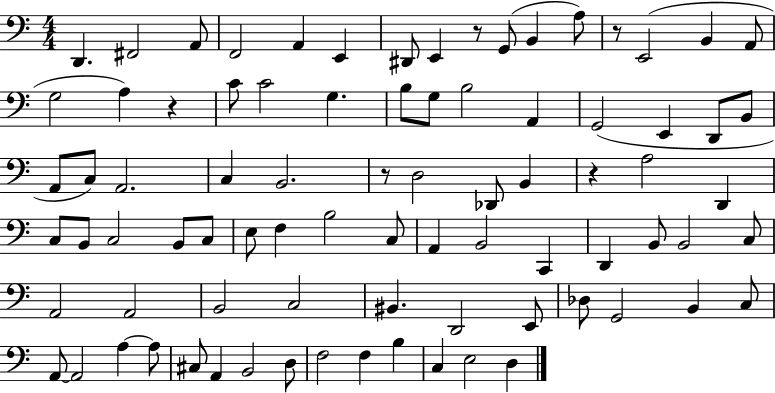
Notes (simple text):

D2/q. F#2/h A2/e F2/h A2/q E2/q D#2/e E2/q R/e G2/e B2/q A3/e R/e E2/h B2/q A2/e G3/h A3/q R/q C4/e C4/h G3/q. B3/e G3/e B3/h A2/q G2/h E2/q D2/e B2/e A2/e C3/e A2/h. C3/q B2/h. R/e D3/h Db2/e B2/q R/q A3/h D2/q C3/e B2/e C3/h B2/e C3/e E3/e F3/q B3/h C3/e A2/q B2/h C2/q D2/q B2/e B2/h C3/e A2/h A2/h B2/h C3/h B#2/q. D2/h E2/e Db3/e G2/h B2/q C3/e A2/e A2/h A3/q A3/e C#3/e A2/q B2/h D3/e F3/h F3/q B3/q C3/q E3/h D3/q